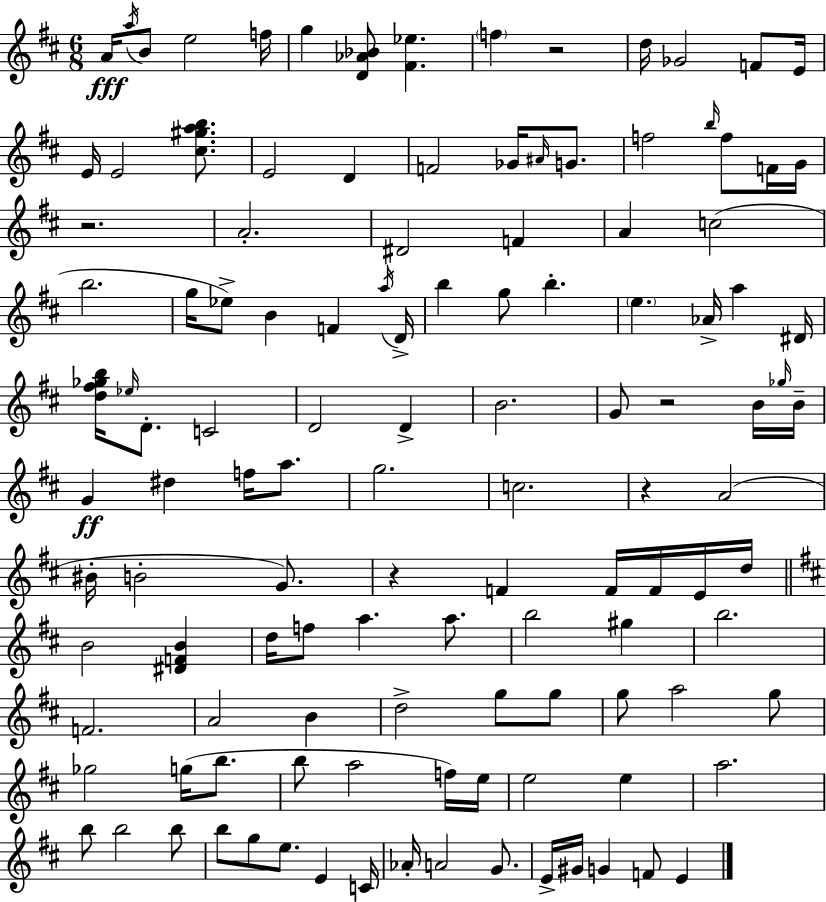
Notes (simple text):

A4/s {A5/s} B4/e E5/h F5/s G5/q [D4,Ab4,Bb4]/e [F#4,Eb5]/q. F5/q R/h D5/s Gb4/h F4/e E4/s E4/s E4/h [C#5,G#5,A5,B5]/e. E4/h D4/q F4/h Gb4/s {A#4/s} G4/e. F5/h {B5/s} F5/e F4/s G4/s R/h. A4/h. D#4/h F4/q A4/q C5/h B5/h. G5/s Eb5/e B4/q F4/q {A5/s} D4/s B5/q G5/e B5/q. E5/q. Ab4/s A5/q D#4/s [D5,F#5,Gb5,B5]/s {Eb5/s} D4/e. C4/h D4/h D4/q B4/h. G4/e R/h B4/s {Gb5/s} B4/s G4/q D#5/q F5/s A5/e. G5/h. C5/h. R/q A4/h B#4/s B4/h G4/e. R/q F4/q F4/s F4/s E4/s D5/s B4/h [D#4,F4,B4]/q D5/s F5/e A5/q. A5/e. B5/h G#5/q B5/h. F4/h. A4/h B4/q D5/h G5/e G5/e G5/e A5/h G5/e Gb5/h G5/s B5/e. B5/e A5/h F5/s E5/s E5/h E5/q A5/h. B5/e B5/h B5/e B5/e G5/e E5/e. E4/q C4/s Ab4/s A4/h G4/e. E4/s G#4/s G4/q F4/e E4/q